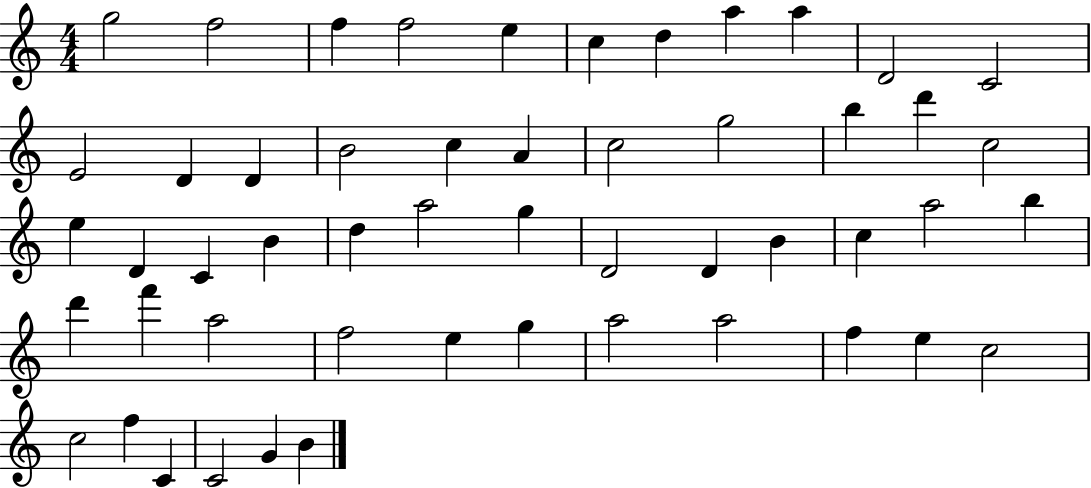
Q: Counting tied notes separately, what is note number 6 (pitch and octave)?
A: C5